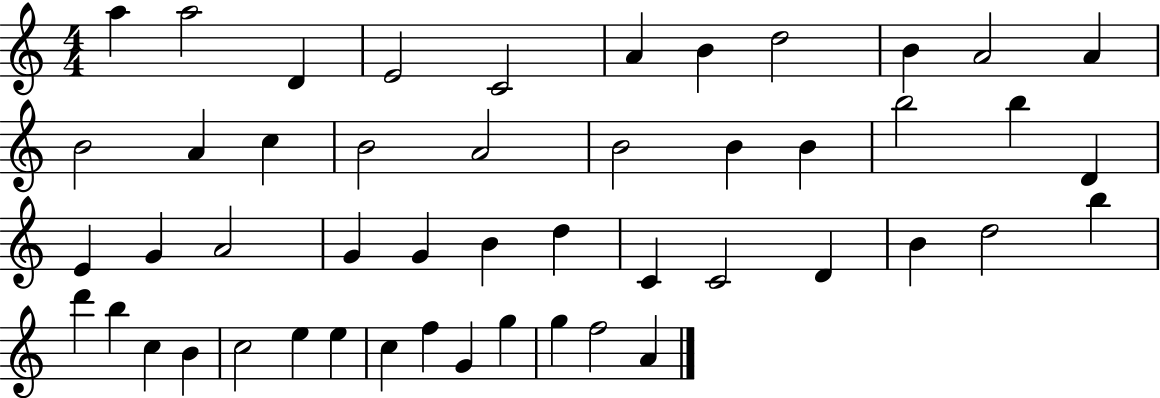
X:1
T:
M:4/4
L:1/8
K:C
a2 a4 D2 | E4 C4 | A2 B2 d4 | B2 A4 A2 |
B4 A2 c2 | B4 A4 | B4 B2 B2 | b4 b2 D2 |
E2 G2 A4 | G2 G2 B2 d2 | C2 C4 D2 | B2 d4 b2 |
d'2 b2 c2 B2 | c4 e2 e2 | c2 f2 G2 g2 | g2 f4 A2 |]